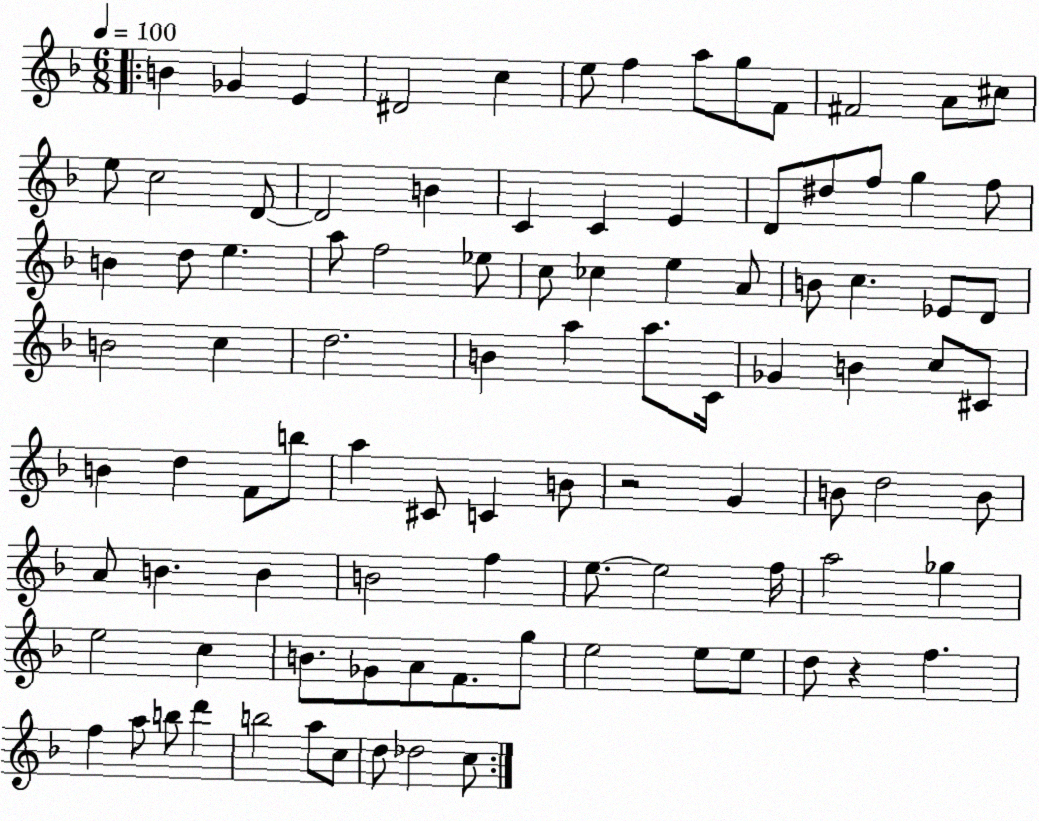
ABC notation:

X:1
T:
M:6/8
L:1/8
Q:1/4=100
K:F
|: =B2 _G2 E2 | ^D4 c2 | e f2 a g F | ^F4 A ^c |
e c4 D- | D4 =B2 | C2 C2 E2 | D ^d f g2 f |
=B2 d e3 | a f4 _e | c _c2 e2 A | =B c3 _E D |
=B4 c2 | d6 | =B2 a2 a3/2 C/2 | _G2 =B2 c ^C |
=B2 d2 F =b | a2 ^C =C2 =B | z4 G2 | =B d4 =B |
A =B3 =B2 | =B4 f2 | e3/2- e4 f/2 | a4 _g2 |
e4 c2 | =B3/2 _G A F3/2 =g | e4 e e | d z2 f3 |
f2 a =b d'2 | =b4 a c | d _d4 c :|